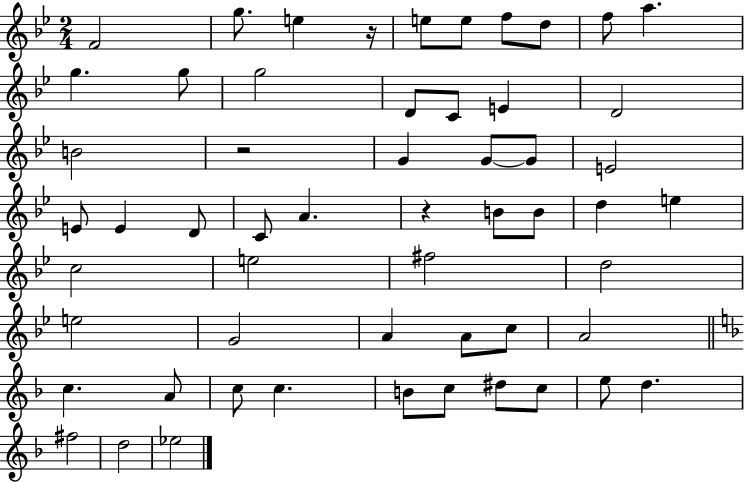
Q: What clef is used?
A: treble